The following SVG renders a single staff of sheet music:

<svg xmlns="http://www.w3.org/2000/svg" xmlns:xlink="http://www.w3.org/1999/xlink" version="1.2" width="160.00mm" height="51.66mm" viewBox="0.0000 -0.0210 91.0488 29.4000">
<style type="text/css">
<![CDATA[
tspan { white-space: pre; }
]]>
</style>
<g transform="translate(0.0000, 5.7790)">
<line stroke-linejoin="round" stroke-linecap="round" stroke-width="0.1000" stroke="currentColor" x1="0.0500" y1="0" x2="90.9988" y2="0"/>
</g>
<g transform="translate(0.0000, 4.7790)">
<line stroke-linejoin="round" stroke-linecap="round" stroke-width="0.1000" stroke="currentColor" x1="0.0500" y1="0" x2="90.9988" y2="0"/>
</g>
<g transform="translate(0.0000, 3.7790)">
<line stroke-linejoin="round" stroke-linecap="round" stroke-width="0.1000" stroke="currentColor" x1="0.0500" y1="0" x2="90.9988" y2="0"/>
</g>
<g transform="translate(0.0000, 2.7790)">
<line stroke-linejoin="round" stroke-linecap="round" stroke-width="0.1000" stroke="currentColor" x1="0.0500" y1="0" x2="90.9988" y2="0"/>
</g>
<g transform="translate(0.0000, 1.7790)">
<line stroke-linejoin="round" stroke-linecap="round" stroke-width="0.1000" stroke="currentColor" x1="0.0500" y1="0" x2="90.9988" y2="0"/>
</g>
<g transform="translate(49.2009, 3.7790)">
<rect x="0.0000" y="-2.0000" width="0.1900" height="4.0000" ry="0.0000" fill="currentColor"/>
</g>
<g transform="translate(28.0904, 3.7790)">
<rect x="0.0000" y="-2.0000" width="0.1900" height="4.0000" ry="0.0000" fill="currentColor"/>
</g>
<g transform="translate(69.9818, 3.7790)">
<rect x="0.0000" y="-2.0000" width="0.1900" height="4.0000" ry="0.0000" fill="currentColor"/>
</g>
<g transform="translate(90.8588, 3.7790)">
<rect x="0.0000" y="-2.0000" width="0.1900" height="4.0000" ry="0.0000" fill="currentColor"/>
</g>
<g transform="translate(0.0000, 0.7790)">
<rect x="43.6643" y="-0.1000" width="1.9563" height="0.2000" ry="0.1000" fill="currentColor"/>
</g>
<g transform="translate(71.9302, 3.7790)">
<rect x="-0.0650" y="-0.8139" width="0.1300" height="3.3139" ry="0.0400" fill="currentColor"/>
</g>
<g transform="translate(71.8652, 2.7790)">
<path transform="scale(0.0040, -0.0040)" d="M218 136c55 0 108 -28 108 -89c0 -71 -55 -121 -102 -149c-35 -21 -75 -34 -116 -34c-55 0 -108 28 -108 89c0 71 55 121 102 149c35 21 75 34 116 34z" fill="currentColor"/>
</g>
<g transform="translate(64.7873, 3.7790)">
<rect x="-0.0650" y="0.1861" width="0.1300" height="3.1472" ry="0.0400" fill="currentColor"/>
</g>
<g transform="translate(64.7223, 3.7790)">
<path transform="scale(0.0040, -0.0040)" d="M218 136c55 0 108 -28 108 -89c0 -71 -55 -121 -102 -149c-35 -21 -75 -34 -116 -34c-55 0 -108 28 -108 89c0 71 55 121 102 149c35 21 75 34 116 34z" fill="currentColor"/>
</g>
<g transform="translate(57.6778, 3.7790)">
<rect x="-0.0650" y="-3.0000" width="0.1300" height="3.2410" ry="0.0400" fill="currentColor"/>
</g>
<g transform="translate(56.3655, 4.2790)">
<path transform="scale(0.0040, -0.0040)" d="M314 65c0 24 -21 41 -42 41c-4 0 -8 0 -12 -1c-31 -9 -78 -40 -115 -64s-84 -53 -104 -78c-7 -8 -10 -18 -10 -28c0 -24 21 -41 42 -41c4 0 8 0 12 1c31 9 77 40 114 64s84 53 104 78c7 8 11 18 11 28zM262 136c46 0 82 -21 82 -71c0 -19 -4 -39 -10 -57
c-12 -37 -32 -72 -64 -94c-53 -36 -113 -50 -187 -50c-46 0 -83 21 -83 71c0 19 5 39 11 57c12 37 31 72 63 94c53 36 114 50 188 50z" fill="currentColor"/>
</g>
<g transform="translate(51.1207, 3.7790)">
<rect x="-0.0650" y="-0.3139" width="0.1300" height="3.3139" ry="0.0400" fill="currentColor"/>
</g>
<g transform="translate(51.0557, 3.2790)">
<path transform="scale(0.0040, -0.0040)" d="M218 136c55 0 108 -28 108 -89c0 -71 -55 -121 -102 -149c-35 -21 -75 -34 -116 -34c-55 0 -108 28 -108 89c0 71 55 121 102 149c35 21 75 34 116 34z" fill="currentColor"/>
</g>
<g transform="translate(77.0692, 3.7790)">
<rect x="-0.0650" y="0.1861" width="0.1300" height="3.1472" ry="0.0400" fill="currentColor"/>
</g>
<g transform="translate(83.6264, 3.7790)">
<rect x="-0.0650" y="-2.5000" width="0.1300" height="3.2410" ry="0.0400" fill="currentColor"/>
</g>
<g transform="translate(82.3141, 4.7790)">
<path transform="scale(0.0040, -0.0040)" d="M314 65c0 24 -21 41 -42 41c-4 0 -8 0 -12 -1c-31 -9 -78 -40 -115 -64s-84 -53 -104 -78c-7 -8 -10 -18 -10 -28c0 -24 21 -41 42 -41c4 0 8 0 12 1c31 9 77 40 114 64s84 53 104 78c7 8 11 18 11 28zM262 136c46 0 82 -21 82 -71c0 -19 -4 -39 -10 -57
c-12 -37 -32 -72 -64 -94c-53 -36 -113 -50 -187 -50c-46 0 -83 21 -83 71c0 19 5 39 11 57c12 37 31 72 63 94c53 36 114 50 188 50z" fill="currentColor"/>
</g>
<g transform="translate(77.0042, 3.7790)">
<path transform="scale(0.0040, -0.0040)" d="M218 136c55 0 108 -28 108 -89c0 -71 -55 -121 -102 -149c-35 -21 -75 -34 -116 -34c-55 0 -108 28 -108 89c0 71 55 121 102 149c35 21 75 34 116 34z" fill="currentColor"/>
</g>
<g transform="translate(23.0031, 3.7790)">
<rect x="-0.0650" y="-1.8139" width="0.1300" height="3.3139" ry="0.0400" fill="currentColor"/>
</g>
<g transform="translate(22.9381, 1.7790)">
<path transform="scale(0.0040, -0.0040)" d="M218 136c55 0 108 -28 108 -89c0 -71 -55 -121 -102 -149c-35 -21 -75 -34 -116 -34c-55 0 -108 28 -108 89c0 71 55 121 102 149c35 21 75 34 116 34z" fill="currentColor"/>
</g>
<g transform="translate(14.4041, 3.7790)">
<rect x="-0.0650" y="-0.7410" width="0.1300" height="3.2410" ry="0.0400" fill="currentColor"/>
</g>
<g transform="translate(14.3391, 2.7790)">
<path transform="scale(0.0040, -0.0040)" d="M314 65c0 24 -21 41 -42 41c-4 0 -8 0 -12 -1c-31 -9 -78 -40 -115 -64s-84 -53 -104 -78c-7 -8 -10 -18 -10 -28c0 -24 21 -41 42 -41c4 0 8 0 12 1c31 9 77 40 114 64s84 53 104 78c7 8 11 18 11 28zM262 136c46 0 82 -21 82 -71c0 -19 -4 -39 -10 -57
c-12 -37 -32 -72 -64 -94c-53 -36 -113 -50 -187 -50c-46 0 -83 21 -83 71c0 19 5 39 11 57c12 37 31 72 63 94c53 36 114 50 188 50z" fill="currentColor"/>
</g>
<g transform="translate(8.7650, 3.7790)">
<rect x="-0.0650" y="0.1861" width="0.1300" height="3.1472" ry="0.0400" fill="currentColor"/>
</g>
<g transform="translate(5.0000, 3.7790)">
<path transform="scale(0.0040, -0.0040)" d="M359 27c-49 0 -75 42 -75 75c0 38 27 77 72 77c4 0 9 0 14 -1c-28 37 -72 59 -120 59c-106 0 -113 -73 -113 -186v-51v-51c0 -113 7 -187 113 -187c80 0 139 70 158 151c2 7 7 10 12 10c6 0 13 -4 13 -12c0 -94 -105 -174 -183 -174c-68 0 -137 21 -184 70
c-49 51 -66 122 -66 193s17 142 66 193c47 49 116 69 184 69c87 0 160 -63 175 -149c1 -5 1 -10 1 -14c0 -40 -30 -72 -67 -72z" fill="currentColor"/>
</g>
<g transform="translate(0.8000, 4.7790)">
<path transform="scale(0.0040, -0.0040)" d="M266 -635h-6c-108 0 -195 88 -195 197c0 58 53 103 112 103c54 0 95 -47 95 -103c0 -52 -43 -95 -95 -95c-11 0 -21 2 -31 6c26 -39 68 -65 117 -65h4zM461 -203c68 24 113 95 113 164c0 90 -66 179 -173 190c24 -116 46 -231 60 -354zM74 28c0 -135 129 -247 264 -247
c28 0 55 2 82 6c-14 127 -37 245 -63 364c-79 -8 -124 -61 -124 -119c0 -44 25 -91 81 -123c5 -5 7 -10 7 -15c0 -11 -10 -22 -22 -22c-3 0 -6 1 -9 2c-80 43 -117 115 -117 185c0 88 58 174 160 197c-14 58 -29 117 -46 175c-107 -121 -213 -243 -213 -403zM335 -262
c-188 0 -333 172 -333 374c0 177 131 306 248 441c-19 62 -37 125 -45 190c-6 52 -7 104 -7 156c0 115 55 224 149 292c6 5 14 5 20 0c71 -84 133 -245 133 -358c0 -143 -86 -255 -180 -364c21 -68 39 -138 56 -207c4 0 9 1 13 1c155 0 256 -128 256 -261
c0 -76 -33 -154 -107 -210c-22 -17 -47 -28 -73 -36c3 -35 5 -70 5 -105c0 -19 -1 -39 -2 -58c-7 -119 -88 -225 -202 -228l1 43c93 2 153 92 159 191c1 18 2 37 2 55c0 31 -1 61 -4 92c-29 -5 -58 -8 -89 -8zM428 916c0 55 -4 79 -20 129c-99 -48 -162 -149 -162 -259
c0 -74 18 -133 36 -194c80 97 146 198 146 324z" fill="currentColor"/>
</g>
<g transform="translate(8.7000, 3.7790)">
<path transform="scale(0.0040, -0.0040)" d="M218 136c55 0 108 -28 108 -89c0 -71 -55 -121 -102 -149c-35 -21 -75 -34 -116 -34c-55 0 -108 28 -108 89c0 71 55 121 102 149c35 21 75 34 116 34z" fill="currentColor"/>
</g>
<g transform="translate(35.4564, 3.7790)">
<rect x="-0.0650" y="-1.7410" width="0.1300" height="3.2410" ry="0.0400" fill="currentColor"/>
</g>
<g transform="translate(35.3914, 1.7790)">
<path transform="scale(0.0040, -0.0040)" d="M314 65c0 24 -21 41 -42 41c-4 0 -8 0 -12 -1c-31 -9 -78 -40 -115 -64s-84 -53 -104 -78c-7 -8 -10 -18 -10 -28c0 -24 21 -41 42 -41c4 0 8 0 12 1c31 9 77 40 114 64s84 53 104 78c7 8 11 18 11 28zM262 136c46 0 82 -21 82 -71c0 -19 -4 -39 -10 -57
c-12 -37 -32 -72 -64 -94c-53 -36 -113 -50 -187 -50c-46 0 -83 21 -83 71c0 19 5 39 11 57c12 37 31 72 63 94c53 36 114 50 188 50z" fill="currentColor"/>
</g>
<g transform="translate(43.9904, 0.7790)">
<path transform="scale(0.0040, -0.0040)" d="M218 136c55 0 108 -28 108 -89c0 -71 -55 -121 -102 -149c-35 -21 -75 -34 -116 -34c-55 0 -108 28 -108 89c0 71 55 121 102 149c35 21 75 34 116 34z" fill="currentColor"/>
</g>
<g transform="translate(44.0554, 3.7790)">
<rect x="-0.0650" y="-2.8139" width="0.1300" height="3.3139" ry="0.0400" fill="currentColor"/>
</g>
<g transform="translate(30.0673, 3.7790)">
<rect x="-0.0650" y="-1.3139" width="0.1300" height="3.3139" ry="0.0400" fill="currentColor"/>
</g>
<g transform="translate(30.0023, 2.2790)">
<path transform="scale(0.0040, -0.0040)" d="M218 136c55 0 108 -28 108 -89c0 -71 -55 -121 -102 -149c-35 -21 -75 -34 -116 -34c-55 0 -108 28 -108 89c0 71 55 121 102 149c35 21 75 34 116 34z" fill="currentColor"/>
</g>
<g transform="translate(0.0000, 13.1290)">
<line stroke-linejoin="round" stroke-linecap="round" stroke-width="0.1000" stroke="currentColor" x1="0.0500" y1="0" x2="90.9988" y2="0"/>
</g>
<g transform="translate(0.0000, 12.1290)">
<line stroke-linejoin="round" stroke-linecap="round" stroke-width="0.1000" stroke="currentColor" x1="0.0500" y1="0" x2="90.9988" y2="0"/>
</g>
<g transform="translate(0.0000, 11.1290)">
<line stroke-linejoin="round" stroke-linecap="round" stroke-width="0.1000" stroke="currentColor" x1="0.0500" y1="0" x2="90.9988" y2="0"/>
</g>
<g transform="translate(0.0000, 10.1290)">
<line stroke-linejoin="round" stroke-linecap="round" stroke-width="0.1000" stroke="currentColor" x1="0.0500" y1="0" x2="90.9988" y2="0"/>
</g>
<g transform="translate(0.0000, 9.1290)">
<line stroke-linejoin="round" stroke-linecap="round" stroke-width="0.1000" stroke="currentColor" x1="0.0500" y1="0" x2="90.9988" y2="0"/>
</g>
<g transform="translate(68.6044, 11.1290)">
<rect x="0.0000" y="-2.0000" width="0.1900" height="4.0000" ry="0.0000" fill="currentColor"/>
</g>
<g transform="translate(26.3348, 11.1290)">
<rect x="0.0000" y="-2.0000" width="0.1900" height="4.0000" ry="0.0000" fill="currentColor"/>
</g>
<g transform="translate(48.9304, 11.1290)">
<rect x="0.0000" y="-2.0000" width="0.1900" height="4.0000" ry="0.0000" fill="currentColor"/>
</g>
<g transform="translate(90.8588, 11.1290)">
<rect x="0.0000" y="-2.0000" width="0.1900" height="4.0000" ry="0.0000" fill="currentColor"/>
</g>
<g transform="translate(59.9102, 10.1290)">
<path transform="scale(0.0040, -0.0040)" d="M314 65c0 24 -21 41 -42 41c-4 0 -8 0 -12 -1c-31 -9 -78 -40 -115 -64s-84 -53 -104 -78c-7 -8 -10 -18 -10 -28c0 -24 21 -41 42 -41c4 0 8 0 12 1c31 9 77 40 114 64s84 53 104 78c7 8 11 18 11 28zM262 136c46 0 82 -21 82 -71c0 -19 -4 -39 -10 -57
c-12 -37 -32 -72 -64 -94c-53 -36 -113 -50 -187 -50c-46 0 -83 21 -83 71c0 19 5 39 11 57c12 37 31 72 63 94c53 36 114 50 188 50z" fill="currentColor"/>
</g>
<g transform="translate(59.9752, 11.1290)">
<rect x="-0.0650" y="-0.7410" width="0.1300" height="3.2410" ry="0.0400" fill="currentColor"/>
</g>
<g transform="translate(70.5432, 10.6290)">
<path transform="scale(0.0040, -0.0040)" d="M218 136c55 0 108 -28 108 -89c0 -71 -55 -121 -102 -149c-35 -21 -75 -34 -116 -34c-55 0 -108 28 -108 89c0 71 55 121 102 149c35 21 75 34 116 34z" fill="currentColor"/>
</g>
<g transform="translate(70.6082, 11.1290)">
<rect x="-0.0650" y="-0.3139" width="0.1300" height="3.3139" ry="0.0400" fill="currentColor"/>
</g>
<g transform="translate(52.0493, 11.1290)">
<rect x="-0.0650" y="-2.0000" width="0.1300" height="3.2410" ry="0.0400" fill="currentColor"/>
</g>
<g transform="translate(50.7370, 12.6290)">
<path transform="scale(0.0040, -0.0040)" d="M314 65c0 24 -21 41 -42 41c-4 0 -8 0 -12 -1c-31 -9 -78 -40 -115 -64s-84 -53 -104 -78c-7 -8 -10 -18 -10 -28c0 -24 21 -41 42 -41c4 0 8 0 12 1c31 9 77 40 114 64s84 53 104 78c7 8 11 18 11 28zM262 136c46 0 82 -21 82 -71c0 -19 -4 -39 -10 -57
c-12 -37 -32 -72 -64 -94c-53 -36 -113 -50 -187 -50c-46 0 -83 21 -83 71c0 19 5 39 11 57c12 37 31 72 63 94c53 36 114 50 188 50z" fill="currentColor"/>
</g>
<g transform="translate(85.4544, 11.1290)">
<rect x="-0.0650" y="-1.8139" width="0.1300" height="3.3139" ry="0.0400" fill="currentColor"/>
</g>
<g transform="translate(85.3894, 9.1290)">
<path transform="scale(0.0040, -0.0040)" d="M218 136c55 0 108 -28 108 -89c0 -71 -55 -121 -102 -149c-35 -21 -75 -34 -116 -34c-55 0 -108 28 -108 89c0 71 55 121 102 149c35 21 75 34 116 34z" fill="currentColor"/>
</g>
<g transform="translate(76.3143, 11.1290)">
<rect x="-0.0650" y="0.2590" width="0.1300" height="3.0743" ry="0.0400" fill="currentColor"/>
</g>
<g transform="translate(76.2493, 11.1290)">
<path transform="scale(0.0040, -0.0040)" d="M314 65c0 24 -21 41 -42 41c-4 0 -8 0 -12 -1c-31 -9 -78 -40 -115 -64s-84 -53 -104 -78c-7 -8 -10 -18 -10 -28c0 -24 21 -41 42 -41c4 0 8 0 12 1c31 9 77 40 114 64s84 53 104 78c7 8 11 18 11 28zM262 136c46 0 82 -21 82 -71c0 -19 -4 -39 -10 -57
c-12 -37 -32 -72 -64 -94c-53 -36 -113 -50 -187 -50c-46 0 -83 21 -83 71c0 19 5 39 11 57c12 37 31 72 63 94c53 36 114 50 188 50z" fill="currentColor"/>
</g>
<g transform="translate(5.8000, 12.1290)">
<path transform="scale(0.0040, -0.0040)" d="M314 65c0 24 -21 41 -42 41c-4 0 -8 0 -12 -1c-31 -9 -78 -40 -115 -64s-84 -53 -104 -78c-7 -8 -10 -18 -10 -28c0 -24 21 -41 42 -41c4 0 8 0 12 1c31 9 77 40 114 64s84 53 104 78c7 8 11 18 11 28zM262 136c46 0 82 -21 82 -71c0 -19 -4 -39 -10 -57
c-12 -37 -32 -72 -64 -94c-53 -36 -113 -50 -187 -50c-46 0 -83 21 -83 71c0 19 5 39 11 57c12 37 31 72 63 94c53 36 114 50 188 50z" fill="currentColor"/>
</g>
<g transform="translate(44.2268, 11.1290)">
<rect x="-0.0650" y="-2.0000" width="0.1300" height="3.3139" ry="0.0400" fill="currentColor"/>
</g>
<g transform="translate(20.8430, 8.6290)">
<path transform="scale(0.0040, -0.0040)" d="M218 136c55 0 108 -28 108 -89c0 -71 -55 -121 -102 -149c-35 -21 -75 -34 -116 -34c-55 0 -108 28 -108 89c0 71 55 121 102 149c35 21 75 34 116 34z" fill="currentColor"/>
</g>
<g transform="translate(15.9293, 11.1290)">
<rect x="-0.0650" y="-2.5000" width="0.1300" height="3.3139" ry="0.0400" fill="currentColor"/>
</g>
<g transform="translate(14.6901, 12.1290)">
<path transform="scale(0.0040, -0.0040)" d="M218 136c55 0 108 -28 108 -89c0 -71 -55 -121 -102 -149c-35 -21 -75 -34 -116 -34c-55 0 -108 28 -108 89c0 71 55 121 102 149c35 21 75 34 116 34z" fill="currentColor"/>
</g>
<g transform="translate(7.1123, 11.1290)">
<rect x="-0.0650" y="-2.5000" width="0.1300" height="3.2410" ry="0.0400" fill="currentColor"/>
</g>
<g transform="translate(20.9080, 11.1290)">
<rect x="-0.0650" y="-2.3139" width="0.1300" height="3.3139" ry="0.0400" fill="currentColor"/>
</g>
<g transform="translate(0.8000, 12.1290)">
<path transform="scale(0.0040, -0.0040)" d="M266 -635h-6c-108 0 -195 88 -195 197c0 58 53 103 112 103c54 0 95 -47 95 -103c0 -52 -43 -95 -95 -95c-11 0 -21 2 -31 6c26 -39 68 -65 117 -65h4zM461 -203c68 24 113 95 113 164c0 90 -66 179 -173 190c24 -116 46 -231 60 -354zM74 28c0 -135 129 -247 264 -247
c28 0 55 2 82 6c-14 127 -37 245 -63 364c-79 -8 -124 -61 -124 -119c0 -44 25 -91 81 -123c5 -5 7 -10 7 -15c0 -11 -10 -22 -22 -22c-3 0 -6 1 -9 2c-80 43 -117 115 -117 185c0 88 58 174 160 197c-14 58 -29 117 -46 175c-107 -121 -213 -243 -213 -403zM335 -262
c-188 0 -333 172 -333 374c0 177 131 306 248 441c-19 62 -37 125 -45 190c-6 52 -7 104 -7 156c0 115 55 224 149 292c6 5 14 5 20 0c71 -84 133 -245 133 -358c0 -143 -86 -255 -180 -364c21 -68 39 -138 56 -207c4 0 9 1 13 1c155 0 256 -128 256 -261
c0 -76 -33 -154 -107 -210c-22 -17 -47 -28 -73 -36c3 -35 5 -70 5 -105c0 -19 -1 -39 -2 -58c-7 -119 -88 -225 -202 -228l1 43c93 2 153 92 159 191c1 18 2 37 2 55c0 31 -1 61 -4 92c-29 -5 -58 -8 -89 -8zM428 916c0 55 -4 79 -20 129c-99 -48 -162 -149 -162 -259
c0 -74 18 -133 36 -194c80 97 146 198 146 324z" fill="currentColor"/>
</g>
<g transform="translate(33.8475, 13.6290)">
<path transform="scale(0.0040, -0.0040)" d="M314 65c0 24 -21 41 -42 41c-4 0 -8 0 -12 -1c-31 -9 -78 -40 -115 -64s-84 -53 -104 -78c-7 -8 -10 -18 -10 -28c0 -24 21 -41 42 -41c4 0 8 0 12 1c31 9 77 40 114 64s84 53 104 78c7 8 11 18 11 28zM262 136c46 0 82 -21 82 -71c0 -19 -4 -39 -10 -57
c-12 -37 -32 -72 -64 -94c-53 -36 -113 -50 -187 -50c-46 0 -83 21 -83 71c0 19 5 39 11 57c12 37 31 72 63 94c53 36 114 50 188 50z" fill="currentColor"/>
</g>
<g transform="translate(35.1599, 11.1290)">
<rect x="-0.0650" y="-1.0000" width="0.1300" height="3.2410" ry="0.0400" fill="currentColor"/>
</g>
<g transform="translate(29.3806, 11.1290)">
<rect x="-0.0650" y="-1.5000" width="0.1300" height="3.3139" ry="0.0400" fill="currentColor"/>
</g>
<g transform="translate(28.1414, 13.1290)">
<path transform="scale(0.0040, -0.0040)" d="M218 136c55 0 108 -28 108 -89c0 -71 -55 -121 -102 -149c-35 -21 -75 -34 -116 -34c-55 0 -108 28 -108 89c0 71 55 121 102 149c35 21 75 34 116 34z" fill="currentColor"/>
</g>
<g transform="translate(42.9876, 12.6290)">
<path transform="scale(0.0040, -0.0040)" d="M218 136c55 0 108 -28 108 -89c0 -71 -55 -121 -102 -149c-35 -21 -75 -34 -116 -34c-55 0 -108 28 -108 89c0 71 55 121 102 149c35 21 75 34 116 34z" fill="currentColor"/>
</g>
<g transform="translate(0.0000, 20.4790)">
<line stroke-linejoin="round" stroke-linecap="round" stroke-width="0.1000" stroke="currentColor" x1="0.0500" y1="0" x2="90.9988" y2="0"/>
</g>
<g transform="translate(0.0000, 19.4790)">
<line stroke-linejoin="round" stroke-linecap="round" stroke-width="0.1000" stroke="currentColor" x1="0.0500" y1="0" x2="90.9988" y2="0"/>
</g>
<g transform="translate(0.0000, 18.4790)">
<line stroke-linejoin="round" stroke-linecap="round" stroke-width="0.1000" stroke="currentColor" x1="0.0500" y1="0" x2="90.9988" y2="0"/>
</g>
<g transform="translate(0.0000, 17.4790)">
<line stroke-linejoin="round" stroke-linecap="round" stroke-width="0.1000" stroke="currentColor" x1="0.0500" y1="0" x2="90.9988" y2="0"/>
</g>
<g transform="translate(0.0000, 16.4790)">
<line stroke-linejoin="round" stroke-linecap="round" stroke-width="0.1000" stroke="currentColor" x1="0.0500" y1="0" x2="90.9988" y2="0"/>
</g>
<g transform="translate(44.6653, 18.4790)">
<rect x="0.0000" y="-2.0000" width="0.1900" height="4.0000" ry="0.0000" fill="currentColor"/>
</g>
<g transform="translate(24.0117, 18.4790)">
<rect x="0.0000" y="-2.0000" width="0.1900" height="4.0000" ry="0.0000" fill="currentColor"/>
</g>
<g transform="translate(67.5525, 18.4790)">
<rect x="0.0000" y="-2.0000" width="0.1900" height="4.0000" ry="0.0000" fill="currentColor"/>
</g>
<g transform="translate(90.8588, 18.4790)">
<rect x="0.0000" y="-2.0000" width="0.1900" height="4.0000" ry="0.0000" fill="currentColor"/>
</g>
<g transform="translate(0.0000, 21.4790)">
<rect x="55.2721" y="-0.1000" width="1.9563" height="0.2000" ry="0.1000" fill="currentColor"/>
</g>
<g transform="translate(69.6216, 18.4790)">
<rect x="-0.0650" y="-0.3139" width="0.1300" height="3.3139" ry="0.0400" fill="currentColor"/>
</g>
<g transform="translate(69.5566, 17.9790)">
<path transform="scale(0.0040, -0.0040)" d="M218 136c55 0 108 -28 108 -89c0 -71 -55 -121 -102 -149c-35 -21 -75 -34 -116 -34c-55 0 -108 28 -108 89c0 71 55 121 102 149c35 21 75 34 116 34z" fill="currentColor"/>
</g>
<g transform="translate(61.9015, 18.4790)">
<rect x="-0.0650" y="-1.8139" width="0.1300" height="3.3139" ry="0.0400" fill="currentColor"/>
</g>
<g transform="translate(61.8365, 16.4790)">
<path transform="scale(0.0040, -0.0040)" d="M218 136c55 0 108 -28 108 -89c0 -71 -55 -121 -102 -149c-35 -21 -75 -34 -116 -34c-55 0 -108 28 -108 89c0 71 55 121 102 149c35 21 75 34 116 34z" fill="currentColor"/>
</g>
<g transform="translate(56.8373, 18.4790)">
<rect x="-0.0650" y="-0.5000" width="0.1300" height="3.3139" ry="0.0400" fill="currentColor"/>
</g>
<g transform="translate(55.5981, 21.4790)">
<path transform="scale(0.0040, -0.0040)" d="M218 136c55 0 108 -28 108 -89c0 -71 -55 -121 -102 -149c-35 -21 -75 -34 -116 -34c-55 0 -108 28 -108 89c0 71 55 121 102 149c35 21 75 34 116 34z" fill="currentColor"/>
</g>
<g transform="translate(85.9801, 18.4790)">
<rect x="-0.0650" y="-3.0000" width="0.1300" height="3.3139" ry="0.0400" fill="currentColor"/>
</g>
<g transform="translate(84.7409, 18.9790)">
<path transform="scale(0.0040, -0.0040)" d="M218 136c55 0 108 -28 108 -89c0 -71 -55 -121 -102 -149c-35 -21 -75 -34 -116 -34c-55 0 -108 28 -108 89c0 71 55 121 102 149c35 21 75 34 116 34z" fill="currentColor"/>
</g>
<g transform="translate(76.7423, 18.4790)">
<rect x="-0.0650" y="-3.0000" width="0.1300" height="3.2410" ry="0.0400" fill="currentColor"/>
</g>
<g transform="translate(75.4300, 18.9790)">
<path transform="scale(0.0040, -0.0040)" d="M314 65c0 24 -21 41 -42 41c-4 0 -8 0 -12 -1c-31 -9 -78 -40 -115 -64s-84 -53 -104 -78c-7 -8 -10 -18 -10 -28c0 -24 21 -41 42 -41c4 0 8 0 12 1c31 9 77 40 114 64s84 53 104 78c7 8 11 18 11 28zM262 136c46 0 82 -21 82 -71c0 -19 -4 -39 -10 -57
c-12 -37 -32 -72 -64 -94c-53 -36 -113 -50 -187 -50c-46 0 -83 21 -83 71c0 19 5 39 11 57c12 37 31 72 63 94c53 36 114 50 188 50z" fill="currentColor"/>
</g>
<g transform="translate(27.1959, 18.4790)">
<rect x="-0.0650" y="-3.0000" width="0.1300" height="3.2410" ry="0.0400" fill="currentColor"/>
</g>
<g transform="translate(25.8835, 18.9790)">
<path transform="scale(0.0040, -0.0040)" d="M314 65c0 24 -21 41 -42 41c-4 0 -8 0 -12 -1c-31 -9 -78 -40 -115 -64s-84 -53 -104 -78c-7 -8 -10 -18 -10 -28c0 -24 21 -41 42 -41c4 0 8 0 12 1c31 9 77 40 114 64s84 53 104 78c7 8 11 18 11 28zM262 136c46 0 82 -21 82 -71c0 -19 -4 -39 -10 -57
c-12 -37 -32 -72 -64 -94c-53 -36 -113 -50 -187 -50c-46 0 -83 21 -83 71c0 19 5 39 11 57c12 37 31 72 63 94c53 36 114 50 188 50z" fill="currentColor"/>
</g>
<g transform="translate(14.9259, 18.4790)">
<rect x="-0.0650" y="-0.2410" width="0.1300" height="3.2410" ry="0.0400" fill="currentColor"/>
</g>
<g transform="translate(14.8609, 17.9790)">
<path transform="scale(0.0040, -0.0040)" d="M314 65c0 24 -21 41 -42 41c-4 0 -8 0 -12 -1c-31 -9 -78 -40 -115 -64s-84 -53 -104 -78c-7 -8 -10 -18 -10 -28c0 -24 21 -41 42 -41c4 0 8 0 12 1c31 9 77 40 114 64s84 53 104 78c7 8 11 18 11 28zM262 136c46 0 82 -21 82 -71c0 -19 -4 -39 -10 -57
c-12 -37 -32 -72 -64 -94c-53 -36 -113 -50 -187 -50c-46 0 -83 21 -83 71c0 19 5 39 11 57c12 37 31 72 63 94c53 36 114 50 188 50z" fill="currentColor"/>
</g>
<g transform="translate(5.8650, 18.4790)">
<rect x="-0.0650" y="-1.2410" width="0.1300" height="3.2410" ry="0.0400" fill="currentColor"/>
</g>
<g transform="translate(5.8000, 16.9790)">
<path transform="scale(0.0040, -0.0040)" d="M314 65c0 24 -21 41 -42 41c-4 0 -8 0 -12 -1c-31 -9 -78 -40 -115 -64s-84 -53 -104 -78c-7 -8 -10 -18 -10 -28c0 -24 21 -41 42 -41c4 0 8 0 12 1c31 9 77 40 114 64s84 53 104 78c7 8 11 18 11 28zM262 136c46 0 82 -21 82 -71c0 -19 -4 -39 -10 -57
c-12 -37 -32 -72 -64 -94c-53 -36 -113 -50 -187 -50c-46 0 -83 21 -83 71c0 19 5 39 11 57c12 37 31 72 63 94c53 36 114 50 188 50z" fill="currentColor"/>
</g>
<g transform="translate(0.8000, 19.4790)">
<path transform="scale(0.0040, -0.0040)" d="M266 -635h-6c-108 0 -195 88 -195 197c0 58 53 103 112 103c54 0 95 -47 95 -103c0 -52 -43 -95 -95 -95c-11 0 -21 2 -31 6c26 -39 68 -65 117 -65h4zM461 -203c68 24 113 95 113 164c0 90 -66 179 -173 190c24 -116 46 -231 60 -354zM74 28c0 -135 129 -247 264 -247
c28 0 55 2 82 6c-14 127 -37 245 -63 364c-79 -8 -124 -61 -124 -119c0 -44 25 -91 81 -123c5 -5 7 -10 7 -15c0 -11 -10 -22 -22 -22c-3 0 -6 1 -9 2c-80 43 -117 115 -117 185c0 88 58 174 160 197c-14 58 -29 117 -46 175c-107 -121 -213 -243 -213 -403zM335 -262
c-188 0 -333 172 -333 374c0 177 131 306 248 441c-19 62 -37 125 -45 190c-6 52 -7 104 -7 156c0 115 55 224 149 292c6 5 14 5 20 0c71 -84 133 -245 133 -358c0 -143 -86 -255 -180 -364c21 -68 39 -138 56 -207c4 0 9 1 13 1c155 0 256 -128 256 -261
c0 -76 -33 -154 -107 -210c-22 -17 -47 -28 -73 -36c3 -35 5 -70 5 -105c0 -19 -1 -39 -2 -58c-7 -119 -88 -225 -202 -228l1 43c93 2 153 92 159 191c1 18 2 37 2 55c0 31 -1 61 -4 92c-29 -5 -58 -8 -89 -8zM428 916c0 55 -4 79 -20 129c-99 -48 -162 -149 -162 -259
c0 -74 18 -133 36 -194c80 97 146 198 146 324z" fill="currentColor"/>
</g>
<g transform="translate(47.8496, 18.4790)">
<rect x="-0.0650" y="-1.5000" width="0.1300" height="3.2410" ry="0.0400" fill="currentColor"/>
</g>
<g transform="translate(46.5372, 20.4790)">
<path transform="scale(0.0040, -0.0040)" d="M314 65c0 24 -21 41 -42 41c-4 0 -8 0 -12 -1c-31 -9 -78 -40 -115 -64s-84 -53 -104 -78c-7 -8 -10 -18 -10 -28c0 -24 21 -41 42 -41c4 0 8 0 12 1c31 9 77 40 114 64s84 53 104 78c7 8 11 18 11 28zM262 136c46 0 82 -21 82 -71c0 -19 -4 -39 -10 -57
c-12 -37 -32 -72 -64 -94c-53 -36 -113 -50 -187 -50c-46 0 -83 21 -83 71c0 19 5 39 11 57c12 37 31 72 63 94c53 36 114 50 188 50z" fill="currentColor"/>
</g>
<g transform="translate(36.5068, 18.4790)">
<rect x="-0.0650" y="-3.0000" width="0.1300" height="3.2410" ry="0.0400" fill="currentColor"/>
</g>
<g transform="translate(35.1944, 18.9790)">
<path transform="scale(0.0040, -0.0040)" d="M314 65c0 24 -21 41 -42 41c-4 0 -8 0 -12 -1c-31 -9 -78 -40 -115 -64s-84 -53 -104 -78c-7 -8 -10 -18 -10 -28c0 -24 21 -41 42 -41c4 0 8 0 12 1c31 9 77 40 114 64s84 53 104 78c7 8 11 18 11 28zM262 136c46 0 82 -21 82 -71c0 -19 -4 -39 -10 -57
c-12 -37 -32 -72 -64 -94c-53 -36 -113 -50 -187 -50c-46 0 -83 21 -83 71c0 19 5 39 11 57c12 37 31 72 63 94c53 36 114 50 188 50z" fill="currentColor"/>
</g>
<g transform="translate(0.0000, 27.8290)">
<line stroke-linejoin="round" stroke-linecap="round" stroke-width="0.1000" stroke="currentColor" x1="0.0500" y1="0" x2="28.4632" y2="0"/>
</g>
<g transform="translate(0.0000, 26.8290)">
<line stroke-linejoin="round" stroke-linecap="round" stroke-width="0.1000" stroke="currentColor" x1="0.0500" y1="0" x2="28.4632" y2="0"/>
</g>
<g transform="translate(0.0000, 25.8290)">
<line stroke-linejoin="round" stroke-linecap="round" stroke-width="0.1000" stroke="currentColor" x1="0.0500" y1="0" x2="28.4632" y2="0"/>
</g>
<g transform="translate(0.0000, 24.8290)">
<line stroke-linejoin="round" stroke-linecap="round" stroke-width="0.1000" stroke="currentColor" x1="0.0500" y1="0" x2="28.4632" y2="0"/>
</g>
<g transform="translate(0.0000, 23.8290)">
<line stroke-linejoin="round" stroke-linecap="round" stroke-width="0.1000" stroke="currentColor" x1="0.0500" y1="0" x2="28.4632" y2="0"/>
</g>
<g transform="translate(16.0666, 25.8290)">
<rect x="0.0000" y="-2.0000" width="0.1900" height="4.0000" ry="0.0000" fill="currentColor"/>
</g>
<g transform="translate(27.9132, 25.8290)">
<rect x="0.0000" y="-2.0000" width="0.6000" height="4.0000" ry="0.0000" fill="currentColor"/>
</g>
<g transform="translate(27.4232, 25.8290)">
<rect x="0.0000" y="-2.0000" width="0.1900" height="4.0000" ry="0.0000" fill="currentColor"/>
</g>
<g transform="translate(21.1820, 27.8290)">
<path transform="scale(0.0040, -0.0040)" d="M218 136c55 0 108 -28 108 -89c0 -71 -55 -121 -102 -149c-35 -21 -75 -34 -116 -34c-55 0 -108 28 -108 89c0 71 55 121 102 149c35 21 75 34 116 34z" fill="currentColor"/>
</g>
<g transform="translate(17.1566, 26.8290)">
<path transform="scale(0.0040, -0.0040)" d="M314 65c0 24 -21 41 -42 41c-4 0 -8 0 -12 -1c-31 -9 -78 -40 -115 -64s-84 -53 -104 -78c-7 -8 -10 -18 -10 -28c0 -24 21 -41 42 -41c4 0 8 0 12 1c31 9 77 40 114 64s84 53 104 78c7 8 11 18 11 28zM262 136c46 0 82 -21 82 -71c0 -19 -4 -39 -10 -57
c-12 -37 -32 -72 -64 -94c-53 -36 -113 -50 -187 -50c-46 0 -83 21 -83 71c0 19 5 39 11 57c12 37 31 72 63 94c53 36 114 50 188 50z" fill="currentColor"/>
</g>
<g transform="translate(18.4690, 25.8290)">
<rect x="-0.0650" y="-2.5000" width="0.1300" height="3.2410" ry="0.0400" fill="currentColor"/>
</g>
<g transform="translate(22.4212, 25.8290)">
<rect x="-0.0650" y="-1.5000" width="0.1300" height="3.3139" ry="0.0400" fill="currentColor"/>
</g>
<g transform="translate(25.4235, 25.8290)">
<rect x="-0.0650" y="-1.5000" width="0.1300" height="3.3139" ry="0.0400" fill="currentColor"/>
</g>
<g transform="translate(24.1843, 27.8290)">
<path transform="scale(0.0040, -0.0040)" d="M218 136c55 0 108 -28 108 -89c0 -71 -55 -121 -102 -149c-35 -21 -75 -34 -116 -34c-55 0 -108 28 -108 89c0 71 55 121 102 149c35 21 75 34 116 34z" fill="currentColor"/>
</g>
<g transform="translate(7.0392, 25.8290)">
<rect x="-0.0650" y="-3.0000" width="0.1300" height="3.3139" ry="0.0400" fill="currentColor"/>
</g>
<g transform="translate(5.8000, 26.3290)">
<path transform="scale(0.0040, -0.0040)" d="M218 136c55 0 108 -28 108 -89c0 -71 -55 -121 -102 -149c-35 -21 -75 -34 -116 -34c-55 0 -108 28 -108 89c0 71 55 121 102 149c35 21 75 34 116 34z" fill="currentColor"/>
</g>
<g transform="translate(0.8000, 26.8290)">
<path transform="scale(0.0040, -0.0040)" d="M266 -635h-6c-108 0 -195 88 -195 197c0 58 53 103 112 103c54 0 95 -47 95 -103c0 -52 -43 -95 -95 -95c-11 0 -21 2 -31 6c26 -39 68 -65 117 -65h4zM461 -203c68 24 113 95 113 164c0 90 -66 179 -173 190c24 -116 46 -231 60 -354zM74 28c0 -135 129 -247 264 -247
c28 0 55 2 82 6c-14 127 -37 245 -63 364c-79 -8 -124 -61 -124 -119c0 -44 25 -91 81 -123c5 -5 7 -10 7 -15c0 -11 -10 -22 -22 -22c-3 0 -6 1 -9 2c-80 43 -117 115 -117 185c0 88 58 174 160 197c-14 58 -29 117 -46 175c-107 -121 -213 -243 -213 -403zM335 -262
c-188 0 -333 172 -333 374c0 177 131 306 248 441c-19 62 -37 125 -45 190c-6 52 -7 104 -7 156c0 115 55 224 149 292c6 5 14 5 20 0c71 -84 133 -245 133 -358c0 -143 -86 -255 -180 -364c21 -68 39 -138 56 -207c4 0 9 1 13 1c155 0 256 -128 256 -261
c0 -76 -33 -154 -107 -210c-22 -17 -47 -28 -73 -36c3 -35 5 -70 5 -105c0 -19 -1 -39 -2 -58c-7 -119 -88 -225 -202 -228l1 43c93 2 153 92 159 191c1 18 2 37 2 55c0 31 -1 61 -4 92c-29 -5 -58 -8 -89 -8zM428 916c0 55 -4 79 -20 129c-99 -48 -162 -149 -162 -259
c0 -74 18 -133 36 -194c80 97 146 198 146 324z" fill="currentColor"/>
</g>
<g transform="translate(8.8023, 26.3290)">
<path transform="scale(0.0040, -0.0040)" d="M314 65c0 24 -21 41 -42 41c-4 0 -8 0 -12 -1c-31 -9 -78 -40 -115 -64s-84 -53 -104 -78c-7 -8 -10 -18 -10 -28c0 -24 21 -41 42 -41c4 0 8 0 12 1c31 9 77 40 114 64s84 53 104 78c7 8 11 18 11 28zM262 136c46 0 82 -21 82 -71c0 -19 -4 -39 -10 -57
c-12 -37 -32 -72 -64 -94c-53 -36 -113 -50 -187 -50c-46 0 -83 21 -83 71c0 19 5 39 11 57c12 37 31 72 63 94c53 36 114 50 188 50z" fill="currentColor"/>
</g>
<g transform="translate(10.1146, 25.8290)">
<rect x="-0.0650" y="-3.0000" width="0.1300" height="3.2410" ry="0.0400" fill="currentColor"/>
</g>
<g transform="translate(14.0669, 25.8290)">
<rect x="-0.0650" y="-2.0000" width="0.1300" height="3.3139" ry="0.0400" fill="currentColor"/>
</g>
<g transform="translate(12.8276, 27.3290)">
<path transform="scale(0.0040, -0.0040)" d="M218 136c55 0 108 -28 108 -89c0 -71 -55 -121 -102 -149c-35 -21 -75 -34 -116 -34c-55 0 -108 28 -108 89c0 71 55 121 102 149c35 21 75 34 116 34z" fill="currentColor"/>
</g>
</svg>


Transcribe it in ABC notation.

X:1
T:
M:C
L:1/8
K:C
B2 d4 f2 | e2 f4 a2 | c2 A4 B2 | d2 B2 G4 |
G4 G2 g2 | E2 D4 F2 | F4 d4 | c2 B4 f2 |
e4 c4 | A4 A4 | E4 C2 f2 | c2 A4 A2 |
A2 A4 F2 | G4 E2 E2 |]